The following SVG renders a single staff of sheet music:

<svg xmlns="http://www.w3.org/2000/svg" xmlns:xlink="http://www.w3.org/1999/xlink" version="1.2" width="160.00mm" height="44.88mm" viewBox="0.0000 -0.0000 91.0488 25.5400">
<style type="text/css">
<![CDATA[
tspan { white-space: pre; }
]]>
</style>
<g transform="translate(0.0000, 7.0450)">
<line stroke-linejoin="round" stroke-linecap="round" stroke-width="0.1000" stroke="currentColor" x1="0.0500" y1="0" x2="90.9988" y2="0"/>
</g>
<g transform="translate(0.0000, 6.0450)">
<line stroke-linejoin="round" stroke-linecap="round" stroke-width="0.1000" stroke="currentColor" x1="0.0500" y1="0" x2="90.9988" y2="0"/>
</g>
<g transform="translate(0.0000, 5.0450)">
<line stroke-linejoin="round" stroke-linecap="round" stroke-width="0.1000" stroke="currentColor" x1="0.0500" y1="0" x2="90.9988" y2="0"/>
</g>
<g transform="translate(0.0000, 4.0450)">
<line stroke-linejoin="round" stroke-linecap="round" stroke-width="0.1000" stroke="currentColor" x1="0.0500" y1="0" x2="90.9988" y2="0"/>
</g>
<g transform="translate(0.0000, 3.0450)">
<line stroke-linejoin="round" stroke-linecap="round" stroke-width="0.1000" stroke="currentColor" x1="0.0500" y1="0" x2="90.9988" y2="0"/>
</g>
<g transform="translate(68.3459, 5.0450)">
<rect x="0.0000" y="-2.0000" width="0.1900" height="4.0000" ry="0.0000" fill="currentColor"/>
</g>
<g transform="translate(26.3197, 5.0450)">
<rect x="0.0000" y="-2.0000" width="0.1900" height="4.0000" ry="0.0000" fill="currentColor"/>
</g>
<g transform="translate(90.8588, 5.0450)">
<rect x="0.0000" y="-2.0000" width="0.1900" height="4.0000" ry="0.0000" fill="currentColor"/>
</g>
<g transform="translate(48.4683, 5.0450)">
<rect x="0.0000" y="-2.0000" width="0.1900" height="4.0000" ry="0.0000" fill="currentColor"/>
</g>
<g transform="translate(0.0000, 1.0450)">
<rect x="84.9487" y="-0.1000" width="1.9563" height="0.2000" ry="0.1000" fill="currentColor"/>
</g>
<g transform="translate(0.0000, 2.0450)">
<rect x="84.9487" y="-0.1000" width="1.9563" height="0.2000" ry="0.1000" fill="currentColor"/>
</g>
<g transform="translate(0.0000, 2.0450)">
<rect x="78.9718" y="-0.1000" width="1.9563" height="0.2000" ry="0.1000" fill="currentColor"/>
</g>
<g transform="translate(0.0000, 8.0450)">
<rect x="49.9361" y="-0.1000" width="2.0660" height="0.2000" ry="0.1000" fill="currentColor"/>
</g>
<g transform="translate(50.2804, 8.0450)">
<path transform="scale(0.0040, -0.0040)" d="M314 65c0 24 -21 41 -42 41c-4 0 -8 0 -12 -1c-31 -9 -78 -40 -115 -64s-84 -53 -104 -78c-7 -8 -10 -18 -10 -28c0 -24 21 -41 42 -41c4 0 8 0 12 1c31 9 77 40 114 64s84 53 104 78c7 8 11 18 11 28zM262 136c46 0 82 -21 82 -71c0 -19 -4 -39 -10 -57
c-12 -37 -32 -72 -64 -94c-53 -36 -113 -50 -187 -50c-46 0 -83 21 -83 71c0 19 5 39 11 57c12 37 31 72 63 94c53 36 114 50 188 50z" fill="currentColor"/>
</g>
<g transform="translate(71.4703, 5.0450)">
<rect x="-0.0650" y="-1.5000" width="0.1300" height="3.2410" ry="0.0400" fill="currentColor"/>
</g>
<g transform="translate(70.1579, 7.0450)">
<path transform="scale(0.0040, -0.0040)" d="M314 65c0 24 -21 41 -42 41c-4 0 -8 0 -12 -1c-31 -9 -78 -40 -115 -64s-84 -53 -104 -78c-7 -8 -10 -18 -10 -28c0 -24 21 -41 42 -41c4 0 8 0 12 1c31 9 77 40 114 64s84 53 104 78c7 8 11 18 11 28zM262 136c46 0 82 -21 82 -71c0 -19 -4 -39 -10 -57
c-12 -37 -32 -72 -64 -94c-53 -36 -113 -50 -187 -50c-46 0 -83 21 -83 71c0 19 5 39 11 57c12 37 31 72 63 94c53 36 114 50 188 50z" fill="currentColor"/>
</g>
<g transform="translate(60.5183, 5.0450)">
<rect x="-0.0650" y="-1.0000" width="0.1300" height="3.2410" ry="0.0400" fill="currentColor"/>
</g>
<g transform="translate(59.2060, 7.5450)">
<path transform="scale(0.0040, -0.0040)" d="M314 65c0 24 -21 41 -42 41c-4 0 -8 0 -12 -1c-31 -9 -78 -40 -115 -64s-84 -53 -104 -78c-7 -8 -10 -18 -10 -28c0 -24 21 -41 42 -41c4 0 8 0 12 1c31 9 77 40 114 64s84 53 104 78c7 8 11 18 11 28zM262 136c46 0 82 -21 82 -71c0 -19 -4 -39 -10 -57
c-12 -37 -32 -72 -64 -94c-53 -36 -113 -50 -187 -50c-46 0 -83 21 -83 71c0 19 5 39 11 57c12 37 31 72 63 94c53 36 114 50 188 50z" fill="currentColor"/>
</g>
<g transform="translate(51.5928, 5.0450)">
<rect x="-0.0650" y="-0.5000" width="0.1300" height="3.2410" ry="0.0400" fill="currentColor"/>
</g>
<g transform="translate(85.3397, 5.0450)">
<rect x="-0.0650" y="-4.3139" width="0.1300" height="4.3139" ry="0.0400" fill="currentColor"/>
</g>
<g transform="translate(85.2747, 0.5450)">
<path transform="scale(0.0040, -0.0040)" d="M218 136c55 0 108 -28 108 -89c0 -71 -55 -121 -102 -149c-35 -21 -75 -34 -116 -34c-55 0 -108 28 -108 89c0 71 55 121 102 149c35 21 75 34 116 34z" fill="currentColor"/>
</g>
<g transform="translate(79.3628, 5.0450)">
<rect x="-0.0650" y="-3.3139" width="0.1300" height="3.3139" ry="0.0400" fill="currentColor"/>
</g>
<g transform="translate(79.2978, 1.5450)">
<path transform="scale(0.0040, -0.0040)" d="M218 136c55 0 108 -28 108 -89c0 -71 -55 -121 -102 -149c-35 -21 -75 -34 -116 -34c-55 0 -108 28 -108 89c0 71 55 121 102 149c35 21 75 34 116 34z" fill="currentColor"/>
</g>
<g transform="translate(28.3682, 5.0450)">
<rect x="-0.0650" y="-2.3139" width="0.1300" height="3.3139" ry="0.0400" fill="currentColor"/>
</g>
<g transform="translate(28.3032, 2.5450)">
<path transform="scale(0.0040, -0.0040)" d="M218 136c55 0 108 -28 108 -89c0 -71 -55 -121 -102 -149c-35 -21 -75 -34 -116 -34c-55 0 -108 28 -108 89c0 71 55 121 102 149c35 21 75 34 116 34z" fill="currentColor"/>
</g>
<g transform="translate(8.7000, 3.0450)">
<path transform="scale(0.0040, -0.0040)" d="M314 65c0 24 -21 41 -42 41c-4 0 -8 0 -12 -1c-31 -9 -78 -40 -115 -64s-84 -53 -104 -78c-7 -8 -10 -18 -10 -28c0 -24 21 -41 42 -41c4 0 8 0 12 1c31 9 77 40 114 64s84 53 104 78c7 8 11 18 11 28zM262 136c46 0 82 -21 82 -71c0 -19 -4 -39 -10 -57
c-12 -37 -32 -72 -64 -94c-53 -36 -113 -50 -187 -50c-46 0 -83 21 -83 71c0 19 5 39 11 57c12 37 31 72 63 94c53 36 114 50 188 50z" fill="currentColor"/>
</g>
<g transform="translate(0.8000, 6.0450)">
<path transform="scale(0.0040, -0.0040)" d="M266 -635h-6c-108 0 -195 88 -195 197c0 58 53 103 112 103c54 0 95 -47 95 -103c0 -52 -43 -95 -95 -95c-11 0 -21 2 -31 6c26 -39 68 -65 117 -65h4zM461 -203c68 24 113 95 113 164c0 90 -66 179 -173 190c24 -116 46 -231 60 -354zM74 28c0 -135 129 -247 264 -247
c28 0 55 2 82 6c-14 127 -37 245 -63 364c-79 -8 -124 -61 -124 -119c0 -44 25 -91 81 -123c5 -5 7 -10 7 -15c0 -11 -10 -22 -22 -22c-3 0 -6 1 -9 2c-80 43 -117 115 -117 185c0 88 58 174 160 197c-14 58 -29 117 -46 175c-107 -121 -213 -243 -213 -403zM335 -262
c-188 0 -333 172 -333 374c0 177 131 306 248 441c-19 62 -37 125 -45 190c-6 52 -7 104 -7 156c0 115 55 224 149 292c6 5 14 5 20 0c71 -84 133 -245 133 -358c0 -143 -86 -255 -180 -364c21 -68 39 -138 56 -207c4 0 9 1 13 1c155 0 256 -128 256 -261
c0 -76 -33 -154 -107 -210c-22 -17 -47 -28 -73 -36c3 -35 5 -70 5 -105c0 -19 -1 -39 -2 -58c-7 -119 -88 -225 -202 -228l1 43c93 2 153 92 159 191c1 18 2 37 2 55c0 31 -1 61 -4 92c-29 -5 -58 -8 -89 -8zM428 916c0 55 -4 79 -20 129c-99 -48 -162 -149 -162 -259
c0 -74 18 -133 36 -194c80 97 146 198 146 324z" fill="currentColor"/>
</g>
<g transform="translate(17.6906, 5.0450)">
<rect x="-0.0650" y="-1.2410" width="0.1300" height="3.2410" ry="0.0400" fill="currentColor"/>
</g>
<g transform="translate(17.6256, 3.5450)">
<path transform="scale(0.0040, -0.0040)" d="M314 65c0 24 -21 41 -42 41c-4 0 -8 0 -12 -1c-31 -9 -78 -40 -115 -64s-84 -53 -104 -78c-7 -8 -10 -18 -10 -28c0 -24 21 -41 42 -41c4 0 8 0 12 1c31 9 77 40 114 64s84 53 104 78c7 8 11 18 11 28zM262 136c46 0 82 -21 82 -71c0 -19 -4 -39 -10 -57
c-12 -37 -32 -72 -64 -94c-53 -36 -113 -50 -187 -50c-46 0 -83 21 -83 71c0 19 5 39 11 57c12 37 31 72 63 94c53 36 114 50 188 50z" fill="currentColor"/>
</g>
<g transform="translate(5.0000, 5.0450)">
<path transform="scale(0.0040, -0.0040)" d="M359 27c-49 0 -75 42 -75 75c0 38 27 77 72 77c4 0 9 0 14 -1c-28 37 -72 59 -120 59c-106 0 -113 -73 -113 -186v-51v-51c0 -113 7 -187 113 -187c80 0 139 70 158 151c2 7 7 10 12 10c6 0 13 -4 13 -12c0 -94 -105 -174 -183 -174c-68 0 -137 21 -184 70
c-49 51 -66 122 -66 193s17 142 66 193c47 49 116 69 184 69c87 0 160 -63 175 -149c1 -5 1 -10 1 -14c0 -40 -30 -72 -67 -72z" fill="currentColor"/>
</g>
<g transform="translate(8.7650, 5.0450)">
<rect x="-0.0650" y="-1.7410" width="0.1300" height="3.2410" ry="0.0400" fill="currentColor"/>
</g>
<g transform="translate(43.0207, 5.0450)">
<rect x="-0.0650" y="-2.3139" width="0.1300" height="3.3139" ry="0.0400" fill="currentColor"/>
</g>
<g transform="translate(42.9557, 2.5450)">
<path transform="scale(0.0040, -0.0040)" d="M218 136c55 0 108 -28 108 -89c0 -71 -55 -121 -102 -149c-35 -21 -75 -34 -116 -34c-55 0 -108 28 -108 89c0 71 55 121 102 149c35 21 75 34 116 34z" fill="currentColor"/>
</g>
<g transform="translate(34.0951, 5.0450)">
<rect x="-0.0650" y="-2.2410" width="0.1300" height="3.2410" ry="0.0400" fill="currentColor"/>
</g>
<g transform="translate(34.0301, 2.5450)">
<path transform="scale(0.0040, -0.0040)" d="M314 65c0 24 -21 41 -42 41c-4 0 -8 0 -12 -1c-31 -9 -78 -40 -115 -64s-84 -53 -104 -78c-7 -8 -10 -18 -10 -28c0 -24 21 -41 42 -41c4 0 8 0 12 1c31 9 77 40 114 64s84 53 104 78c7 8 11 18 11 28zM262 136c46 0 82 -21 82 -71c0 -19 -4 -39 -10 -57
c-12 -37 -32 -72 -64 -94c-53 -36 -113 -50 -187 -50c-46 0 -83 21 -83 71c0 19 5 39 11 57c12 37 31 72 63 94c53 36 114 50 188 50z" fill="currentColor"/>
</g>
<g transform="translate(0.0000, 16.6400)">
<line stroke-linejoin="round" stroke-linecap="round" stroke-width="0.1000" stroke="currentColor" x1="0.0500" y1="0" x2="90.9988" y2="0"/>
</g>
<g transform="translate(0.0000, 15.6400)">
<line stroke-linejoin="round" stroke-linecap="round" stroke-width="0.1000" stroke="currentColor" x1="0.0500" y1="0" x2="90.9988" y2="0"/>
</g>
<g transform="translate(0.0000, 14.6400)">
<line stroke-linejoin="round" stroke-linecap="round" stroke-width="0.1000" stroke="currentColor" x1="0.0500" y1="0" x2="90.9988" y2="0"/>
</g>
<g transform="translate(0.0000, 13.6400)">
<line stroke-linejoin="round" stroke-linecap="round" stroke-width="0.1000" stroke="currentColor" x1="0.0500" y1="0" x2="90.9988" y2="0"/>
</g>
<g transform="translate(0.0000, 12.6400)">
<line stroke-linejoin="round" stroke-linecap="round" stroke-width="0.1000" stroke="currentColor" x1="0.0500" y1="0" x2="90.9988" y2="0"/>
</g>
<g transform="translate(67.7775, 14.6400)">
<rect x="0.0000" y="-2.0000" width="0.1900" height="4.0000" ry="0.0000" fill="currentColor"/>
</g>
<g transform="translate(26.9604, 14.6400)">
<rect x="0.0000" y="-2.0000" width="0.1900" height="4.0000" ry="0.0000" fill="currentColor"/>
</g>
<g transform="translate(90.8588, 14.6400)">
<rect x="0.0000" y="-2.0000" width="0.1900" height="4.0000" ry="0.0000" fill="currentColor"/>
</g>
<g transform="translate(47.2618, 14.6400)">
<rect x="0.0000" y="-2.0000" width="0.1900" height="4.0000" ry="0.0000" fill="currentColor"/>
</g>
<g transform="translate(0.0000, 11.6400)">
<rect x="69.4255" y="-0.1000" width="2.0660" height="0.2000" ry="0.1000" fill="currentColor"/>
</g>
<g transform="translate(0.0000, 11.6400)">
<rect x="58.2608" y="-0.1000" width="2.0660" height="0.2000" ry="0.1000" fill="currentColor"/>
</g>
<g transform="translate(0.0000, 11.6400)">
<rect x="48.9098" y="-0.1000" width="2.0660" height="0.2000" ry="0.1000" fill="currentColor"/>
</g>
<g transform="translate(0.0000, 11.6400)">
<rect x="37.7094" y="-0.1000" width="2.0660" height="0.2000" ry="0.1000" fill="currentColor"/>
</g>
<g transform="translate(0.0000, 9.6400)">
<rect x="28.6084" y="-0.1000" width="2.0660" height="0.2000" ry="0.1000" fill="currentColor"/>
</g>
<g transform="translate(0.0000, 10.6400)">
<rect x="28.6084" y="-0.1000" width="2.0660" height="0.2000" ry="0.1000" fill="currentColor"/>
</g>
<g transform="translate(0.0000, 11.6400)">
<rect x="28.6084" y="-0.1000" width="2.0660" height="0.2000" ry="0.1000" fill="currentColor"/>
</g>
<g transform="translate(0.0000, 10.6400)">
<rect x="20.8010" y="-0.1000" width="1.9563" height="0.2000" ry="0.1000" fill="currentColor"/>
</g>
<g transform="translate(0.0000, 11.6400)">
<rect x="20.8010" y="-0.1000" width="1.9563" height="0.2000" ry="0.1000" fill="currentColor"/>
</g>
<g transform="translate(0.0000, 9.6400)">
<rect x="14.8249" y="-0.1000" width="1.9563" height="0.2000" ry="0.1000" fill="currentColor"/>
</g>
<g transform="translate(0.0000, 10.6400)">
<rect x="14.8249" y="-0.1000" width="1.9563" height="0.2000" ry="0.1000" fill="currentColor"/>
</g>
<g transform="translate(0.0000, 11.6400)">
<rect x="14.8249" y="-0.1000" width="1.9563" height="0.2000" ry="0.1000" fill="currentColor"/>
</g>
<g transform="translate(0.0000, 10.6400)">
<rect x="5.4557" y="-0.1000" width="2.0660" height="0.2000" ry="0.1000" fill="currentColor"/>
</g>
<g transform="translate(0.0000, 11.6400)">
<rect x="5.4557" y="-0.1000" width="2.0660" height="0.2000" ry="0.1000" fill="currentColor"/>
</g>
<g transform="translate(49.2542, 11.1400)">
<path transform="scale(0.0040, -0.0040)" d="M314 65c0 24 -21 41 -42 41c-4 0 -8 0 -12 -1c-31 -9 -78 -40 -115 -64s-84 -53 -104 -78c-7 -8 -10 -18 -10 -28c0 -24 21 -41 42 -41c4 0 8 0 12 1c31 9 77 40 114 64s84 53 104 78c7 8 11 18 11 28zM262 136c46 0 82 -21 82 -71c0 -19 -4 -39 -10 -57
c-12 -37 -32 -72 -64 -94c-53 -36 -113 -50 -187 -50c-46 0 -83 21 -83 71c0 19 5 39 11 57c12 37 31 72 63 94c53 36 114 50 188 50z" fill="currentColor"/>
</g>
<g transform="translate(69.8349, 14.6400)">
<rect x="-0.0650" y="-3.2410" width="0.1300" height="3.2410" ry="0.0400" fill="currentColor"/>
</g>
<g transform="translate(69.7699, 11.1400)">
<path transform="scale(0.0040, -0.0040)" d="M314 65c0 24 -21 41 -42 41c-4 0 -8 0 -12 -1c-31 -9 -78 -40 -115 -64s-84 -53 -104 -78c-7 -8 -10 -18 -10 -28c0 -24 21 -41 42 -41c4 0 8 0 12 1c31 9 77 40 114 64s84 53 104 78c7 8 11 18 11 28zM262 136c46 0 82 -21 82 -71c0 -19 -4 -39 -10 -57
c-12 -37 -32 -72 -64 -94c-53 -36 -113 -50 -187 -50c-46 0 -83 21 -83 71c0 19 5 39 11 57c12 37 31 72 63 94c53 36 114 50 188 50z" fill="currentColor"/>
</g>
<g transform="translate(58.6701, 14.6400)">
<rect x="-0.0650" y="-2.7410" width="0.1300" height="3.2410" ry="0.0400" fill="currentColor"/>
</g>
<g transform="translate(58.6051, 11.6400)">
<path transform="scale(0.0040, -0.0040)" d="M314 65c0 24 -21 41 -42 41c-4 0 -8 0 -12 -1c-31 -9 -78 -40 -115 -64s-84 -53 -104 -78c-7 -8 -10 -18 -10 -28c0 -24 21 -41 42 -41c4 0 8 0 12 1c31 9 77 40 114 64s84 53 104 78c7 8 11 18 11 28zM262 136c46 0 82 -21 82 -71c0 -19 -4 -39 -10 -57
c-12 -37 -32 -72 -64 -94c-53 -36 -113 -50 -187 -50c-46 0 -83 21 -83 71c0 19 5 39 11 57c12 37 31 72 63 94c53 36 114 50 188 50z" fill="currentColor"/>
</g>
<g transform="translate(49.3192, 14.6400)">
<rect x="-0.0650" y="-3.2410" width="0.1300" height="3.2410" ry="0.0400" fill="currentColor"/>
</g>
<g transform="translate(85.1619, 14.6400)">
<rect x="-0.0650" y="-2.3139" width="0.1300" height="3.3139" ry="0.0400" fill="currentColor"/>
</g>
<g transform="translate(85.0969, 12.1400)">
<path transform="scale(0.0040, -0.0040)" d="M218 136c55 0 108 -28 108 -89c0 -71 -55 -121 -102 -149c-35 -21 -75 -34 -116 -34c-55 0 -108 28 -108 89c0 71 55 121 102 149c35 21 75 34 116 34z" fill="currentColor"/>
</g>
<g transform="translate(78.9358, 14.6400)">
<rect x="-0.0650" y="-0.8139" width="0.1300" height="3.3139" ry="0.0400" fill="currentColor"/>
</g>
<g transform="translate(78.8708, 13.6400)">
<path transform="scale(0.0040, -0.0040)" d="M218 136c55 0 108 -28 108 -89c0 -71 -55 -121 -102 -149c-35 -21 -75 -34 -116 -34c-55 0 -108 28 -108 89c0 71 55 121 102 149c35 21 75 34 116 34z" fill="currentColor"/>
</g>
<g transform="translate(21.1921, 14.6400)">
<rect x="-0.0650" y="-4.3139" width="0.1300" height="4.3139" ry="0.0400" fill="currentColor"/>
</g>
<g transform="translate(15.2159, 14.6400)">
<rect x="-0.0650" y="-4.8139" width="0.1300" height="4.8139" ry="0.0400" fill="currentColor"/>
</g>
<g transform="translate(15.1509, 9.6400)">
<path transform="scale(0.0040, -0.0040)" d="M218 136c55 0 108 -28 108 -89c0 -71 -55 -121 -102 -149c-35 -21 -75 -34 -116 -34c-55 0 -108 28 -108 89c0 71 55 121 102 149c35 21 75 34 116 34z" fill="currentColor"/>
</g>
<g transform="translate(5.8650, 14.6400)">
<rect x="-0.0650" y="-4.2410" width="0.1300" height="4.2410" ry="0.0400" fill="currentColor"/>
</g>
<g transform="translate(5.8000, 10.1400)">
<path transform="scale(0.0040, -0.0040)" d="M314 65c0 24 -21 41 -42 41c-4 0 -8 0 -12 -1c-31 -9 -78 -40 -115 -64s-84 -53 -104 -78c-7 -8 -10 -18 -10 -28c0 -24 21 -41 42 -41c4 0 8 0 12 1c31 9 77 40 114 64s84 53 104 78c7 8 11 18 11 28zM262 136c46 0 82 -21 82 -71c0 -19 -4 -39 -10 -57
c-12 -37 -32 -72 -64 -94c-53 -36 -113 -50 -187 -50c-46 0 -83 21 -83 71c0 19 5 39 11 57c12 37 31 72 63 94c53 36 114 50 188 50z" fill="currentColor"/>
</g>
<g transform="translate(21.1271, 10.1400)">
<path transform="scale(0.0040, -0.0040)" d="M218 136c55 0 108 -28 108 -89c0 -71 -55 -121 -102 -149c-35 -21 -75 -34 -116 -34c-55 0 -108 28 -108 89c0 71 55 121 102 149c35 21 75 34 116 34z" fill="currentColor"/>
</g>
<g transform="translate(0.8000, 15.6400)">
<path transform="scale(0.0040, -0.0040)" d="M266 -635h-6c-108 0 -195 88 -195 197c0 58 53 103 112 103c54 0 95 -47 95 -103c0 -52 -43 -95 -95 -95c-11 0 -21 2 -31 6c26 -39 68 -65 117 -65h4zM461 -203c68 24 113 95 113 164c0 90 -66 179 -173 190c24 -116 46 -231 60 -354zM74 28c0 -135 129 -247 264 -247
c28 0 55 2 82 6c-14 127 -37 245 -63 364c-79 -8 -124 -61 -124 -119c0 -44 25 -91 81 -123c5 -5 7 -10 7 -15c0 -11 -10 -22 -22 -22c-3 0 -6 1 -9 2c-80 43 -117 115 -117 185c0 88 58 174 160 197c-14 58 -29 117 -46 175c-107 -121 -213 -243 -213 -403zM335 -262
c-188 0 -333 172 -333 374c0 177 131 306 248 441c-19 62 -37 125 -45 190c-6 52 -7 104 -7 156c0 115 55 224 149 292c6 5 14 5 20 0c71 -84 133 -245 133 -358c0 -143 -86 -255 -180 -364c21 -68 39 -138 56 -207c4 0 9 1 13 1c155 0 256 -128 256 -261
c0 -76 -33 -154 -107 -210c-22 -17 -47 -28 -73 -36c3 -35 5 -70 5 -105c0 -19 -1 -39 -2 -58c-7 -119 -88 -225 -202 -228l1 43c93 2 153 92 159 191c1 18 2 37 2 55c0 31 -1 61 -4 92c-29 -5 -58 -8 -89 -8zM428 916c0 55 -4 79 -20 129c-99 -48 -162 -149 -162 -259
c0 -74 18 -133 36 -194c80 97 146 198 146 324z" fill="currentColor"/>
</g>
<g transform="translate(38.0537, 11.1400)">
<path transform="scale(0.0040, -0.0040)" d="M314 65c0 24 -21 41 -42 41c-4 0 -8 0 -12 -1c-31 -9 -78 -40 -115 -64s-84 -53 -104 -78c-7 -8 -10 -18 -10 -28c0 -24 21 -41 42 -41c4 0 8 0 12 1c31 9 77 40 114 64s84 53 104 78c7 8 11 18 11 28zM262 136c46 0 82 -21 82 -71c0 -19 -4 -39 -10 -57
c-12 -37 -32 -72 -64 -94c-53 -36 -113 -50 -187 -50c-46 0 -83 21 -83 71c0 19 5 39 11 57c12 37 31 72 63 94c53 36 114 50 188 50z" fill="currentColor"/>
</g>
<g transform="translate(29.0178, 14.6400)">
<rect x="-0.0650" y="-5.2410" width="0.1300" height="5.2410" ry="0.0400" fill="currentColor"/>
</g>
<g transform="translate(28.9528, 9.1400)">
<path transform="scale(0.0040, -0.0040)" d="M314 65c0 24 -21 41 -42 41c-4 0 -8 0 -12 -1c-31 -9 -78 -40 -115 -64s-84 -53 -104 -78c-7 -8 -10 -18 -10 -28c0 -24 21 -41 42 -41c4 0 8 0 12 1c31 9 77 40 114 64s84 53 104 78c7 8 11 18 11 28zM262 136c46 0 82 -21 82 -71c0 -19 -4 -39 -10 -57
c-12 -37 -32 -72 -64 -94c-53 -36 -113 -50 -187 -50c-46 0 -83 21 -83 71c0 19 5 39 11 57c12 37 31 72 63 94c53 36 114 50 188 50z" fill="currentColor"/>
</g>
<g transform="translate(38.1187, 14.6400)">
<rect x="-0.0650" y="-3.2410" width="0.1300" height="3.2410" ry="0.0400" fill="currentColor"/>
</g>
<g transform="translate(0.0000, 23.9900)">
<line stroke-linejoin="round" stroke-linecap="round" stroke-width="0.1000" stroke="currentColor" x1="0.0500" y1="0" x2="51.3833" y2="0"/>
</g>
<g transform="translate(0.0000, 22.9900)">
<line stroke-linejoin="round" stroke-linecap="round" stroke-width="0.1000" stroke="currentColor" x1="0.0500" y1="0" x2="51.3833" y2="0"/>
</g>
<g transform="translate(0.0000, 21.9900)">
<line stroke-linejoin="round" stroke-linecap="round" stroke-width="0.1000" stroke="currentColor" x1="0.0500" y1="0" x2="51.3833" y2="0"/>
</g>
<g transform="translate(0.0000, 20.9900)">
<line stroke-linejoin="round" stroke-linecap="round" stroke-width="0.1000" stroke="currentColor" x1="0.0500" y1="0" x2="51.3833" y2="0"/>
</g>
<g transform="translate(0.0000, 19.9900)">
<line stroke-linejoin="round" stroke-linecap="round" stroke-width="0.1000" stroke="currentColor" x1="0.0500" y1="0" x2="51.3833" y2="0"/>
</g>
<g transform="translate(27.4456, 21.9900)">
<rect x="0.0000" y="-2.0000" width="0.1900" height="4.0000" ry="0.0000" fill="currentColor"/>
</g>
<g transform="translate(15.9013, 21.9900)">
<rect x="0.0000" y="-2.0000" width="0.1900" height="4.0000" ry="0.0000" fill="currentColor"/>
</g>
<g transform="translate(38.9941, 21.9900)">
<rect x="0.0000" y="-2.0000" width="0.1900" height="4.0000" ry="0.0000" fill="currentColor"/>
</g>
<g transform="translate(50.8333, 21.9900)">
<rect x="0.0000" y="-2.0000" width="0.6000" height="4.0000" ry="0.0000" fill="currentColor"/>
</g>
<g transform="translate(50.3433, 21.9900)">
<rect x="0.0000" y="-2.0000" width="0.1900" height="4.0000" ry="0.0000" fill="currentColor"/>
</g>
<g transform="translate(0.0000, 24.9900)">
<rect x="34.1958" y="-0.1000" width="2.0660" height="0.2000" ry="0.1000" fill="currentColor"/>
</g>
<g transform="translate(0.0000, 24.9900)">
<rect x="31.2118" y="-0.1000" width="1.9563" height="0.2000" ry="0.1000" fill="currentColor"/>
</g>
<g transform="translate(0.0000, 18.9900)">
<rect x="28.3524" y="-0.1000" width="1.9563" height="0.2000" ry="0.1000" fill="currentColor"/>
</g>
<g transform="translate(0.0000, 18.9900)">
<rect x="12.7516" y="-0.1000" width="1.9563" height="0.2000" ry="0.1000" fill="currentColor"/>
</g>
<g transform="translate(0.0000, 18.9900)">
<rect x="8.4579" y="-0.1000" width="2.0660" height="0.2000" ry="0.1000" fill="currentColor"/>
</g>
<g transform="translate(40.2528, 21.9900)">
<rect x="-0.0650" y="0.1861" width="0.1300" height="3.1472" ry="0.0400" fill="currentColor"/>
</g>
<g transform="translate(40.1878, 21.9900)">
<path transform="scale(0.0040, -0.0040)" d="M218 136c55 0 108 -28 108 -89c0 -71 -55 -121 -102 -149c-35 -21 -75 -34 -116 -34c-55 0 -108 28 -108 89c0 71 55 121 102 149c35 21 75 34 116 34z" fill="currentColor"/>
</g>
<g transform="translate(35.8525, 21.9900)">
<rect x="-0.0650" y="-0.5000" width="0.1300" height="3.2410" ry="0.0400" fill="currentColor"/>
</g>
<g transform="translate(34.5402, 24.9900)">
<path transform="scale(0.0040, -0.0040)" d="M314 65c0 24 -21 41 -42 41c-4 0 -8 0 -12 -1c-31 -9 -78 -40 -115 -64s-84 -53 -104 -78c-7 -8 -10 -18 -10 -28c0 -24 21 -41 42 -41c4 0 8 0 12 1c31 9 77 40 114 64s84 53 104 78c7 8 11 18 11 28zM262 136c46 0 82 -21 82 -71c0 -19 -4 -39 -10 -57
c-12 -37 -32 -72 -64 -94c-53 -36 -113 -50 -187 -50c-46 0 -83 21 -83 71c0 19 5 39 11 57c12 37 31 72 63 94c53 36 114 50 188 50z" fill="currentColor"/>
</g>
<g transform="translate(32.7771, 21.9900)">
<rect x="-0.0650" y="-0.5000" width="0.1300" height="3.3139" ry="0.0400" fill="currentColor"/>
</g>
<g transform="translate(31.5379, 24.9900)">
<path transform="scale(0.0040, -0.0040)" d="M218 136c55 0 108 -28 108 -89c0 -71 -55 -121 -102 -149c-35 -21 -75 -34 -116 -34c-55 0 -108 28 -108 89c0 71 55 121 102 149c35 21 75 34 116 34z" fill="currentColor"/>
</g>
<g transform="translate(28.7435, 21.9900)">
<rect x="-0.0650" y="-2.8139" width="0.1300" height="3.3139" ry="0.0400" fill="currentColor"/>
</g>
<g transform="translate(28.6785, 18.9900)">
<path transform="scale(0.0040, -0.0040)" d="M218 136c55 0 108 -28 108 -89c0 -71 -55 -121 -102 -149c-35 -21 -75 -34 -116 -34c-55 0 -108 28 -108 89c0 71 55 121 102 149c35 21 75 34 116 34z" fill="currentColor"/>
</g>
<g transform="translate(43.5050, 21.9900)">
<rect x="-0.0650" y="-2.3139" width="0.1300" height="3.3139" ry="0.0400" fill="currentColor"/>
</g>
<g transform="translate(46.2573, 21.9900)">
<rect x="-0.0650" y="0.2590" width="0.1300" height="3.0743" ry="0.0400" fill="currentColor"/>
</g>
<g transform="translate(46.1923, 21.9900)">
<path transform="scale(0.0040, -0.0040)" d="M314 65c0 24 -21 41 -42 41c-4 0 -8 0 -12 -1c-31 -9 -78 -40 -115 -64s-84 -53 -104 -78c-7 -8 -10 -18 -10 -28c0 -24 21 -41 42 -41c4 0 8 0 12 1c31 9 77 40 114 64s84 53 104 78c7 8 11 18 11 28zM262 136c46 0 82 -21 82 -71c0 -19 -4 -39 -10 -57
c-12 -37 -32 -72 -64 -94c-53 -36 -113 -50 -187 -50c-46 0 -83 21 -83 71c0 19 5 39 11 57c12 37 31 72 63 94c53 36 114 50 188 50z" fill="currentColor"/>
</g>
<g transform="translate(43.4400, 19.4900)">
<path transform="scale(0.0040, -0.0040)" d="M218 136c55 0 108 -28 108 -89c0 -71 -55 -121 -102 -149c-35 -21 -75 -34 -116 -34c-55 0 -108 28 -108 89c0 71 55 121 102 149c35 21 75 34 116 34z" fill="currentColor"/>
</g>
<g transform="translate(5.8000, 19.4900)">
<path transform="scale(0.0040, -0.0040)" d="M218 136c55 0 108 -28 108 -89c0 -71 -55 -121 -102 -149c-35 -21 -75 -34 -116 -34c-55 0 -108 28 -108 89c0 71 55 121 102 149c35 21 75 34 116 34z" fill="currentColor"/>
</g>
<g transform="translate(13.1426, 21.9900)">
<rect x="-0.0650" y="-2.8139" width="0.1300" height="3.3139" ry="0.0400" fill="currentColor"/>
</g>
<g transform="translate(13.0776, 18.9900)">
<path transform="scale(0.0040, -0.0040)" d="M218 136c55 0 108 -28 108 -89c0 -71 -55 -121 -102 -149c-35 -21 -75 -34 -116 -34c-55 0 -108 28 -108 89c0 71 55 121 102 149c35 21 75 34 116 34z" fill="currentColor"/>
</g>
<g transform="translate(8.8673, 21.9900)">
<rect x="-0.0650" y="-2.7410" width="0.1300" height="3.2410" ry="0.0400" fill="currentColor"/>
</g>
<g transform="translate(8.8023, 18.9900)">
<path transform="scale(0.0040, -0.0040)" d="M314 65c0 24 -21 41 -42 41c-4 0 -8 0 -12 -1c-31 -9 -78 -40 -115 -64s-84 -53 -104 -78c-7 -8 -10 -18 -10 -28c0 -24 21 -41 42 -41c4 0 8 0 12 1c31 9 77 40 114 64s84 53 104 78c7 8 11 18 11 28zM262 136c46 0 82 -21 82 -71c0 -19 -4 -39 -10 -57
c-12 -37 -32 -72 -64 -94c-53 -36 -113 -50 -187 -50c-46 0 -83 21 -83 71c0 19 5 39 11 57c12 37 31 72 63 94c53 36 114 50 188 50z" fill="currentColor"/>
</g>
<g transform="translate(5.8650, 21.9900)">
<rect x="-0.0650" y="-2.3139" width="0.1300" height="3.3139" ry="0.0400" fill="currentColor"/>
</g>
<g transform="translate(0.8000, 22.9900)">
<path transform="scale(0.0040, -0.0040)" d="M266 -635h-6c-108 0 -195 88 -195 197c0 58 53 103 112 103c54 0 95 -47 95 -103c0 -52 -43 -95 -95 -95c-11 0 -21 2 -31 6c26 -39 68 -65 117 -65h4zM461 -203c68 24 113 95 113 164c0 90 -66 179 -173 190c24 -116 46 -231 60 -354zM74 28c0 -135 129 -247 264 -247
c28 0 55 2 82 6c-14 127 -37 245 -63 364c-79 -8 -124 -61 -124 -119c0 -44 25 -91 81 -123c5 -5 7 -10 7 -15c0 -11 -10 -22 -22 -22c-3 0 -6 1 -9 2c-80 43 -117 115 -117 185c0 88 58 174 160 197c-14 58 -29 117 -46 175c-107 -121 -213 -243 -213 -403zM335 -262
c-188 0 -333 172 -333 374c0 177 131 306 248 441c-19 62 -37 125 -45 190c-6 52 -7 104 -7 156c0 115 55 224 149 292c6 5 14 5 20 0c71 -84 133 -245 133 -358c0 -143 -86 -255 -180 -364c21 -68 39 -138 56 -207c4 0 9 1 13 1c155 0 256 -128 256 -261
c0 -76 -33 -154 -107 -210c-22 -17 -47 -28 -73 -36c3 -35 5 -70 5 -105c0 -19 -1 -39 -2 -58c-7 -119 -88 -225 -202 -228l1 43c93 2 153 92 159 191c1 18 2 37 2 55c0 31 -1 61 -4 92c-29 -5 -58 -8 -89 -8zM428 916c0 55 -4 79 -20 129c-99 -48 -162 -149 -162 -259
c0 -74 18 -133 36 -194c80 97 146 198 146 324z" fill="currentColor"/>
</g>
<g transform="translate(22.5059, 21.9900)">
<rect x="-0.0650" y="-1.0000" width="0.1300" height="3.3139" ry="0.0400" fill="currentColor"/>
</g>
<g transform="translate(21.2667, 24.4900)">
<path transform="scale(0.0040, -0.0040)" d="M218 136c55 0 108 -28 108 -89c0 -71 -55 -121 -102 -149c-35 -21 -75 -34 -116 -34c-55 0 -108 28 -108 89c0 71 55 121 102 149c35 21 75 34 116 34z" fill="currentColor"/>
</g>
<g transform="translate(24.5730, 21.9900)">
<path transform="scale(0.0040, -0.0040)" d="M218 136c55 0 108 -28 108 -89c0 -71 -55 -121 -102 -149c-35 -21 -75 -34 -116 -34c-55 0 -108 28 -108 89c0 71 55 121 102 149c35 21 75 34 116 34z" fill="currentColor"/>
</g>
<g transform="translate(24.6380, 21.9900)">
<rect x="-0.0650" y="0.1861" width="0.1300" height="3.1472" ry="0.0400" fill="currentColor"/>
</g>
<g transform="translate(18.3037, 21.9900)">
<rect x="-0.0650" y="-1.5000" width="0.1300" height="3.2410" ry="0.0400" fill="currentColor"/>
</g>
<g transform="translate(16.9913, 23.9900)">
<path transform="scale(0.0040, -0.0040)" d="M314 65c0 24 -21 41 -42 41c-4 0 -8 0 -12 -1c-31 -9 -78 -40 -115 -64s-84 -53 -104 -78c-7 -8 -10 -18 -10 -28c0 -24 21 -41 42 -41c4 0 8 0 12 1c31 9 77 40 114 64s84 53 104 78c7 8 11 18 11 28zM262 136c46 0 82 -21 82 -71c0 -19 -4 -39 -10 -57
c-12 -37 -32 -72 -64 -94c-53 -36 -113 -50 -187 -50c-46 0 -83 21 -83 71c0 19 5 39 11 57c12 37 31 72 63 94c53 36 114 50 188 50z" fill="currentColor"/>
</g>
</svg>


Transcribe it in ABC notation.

X:1
T:
M:C
L:1/8
K:C
f4 e4 | g2 g4 g2 | C4 D4 | E4 b2 d'2 |
d'4 e'2 d'2 | f'4 b4 | b4 a4 | b4 d2 g2 |
g2 a4 a2 | E4 D2 B2 | a2 C2 C4 | B2 g2 B4 |]